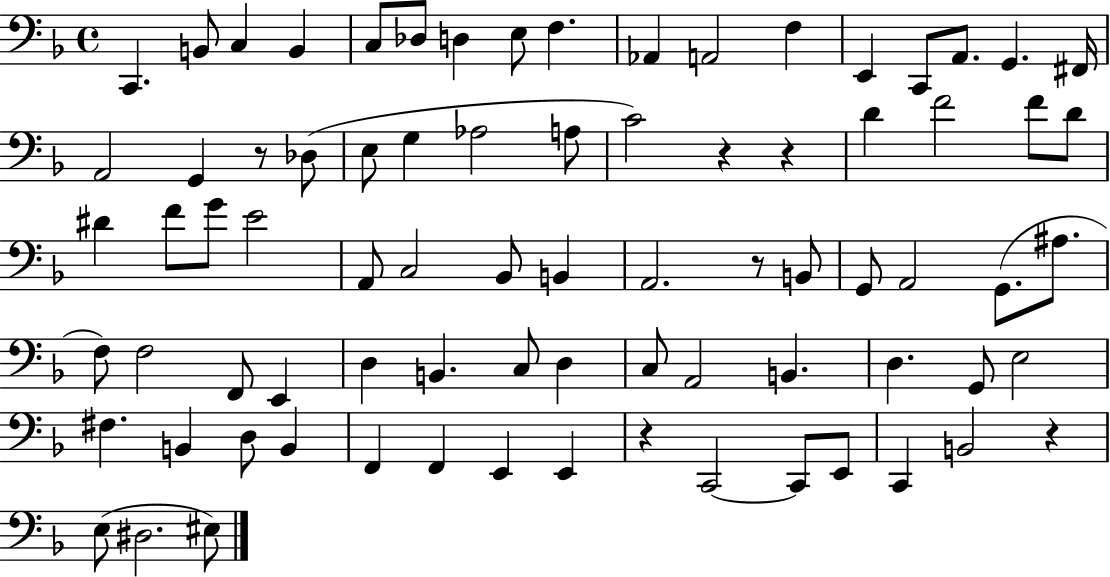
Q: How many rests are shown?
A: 6